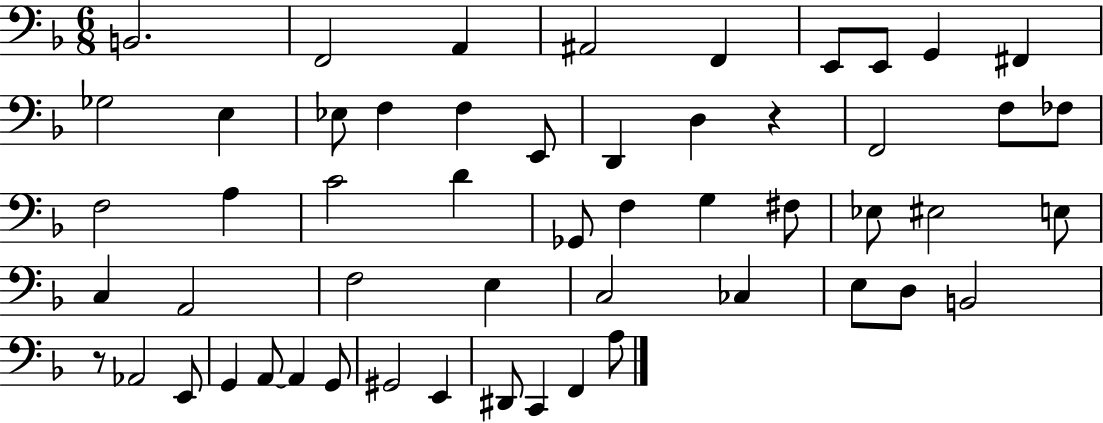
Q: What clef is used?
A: bass